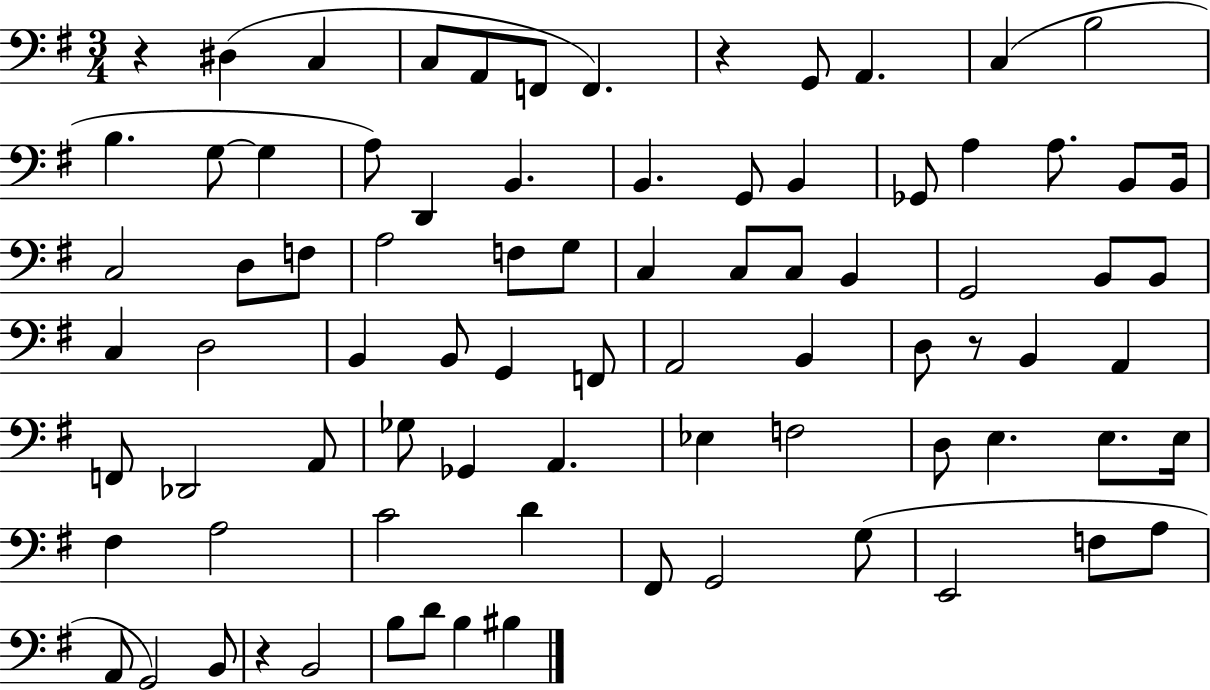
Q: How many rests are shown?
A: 4